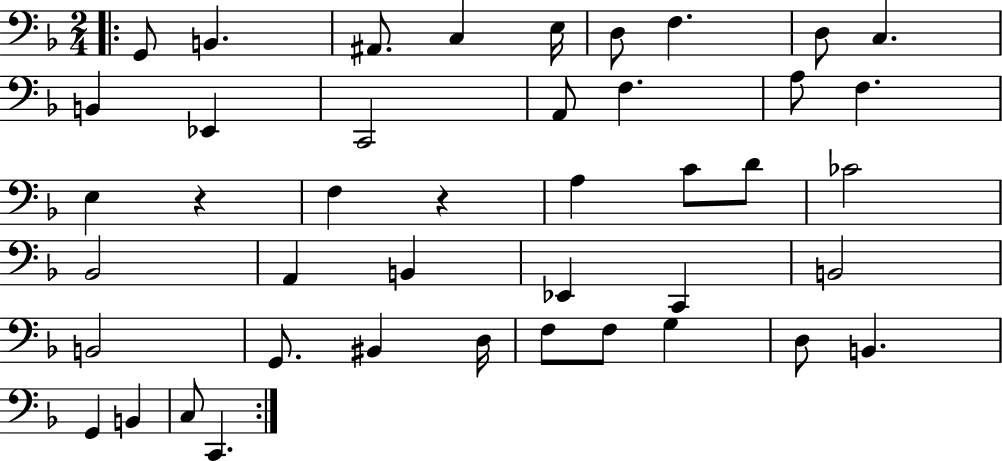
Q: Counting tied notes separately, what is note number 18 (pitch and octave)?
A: F3